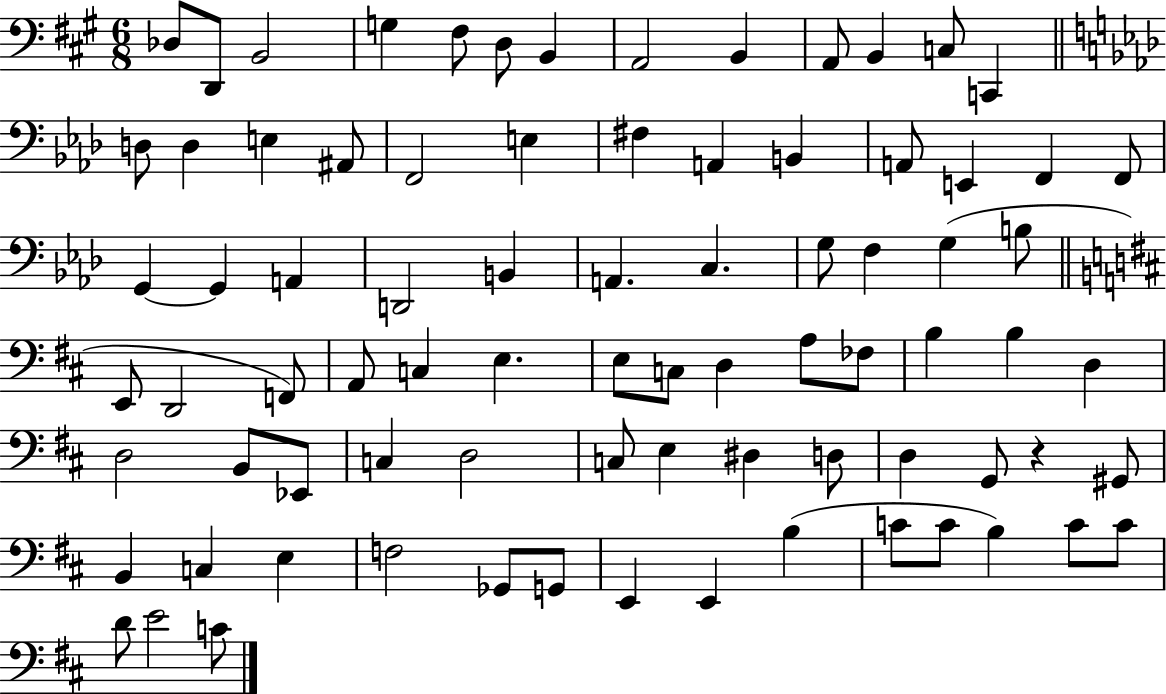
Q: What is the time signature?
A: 6/8